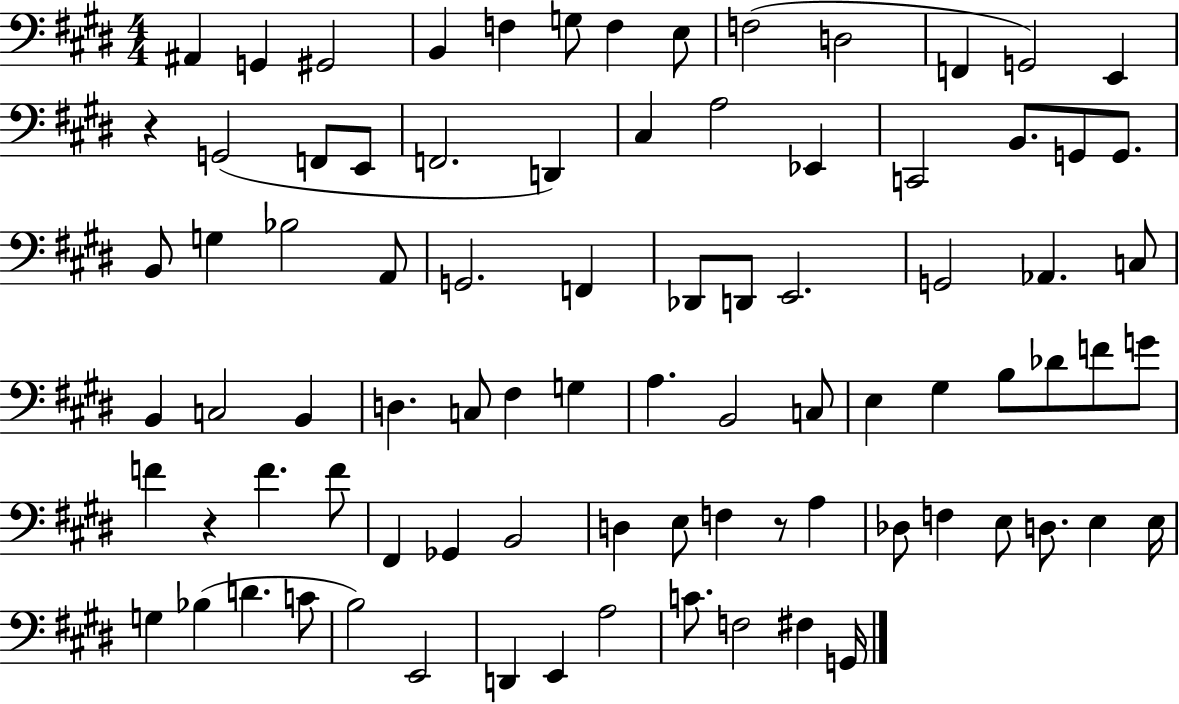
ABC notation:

X:1
T:
M:4/4
L:1/8
K:E clef=bass
^A,,2 =G,,2 ^G,,4 | B,,2 =F,2 =G, =F,2 E, | (=F,4 =D,4 | =F,,2 =G,,4) E,,2 |
z2 (=G,,4 =F,, E,, | =F,,6 =D,,2) | C,2 A,4 _E,,2 | =C,,4 B,,3/2 =G,, =G,,3/2 |
B,, =G,2 _B,4 A,, | =G,,6 =F,,2 | _D,, =D,, E,,6 | =G,,4 _A,,3 =C, |
B,,2 =C,4 B,,2 | =D,3 =C, F,2 =G,2 | A,3 B,,4 =C, | E,2 G,2 B, _D =F =G |
=F2 z2 =F3 =F | F,,2 _G,,2 B,,4 | =D,2 E, =F,2 z A,2 | _D, =F,2 E, =D,3/2 E,2 E,/2 |
=G,2 (_B,2 =D3 =C | B,4) E,,4 | =D,,2 E,,2 A,4 | =C3/2 =F,4 ^F,2 =G,,/2 |]